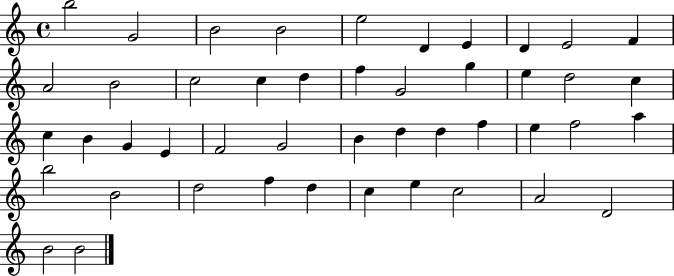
{
  \clef treble
  \time 4/4
  \defaultTimeSignature
  \key c \major
  b''2 g'2 | b'2 b'2 | e''2 d'4 e'4 | d'4 e'2 f'4 | \break a'2 b'2 | c''2 c''4 d''4 | f''4 g'2 g''4 | e''4 d''2 c''4 | \break c''4 b'4 g'4 e'4 | f'2 g'2 | b'4 d''4 d''4 f''4 | e''4 f''2 a''4 | \break b''2 b'2 | d''2 f''4 d''4 | c''4 e''4 c''2 | a'2 d'2 | \break b'2 b'2 | \bar "|."
}